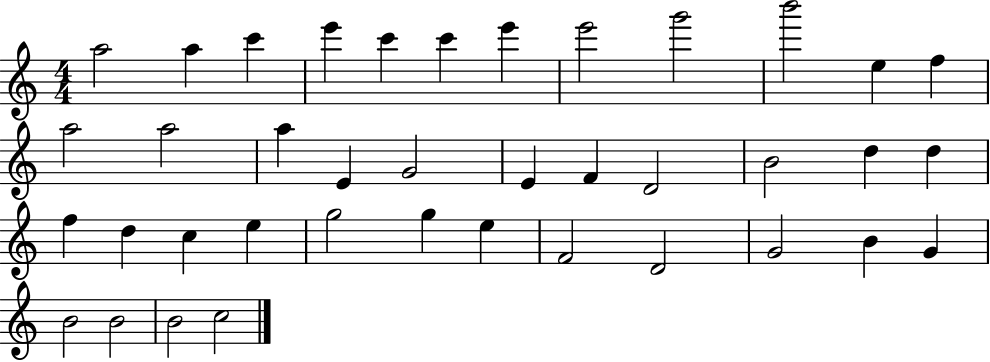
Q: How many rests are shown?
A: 0